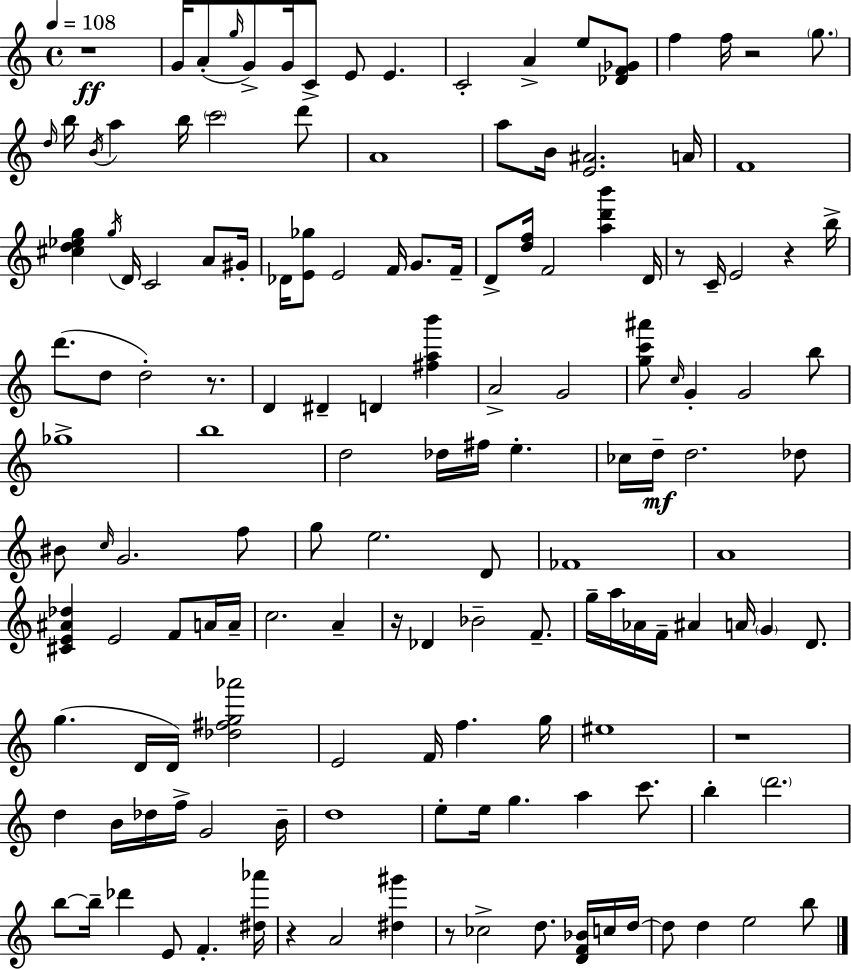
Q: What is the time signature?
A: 4/4